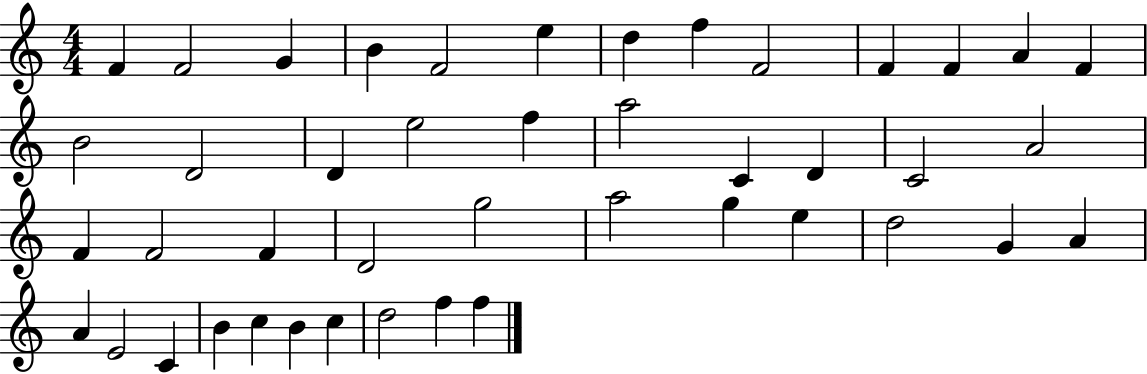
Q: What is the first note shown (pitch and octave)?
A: F4